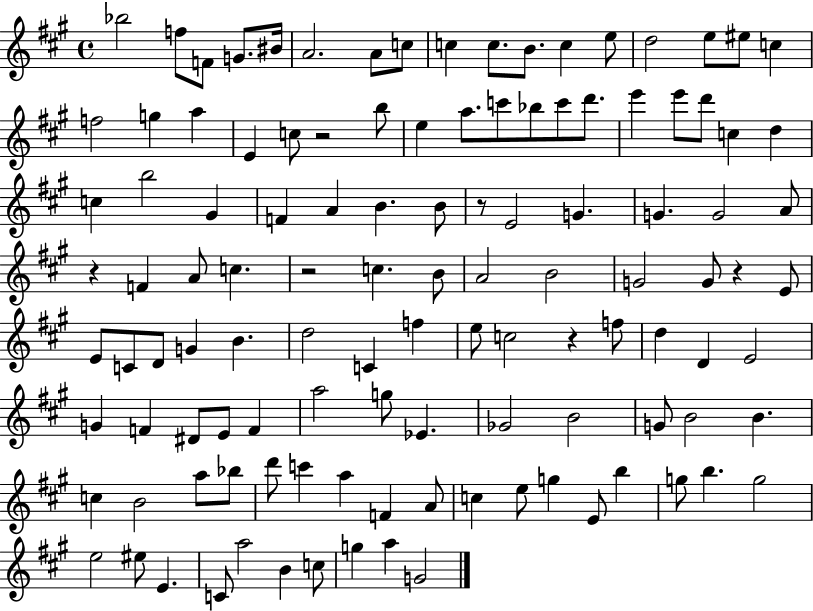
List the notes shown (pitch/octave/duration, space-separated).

Bb5/h F5/e F4/e G4/e. B#4/s A4/h. A4/e C5/e C5/q C5/e. B4/e. C5/q E5/e D5/h E5/e E#5/e C5/q F5/h G5/q A5/q E4/q C5/e R/h B5/e E5/q A5/e. C6/e Bb5/e C6/e D6/e. E6/q E6/e D6/e C5/q D5/q C5/q B5/h G#4/q F4/q A4/q B4/q. B4/e R/e E4/h G4/q. G4/q. G4/h A4/e R/q F4/q A4/e C5/q. R/h C5/q. B4/e A4/h B4/h G4/h G4/e R/q E4/e E4/e C4/e D4/e G4/q B4/q. D5/h C4/q F5/q E5/e C5/h R/q F5/e D5/q D4/q E4/h G4/q F4/q D#4/e E4/e F4/q A5/h G5/e Eb4/q. Gb4/h B4/h G4/e B4/h B4/q. C5/q B4/h A5/e Bb5/e D6/e C6/q A5/q F4/q A4/e C5/q E5/e G5/q E4/e B5/q G5/e B5/q. G5/h E5/h E#5/e E4/q. C4/e A5/h B4/q C5/e G5/q A5/q G4/h